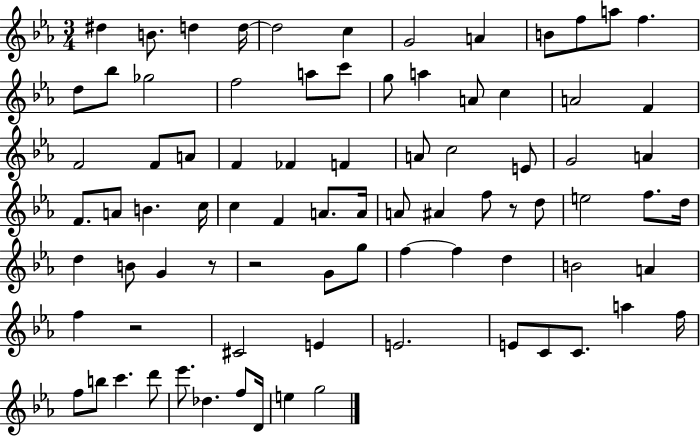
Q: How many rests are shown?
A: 4